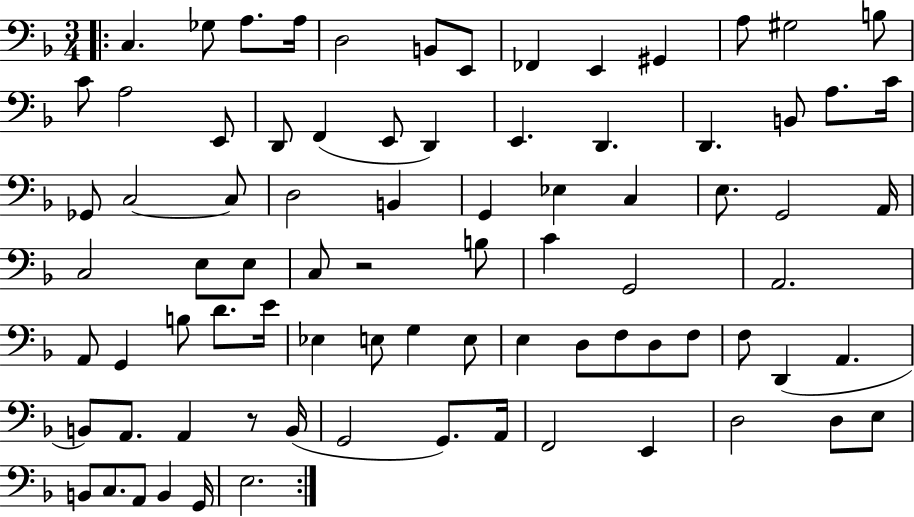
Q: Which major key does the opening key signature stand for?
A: F major